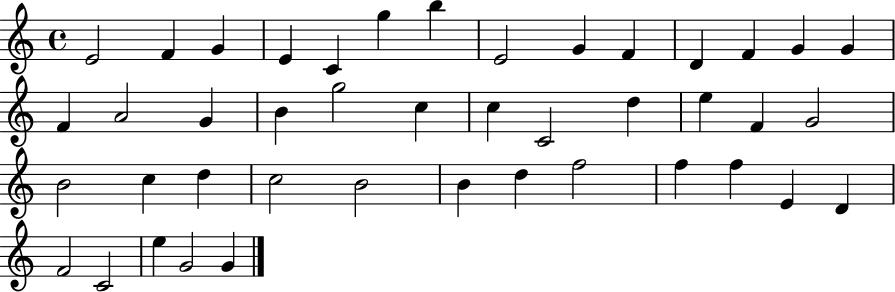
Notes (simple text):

E4/h F4/q G4/q E4/q C4/q G5/q B5/q E4/h G4/q F4/q D4/q F4/q G4/q G4/q F4/q A4/h G4/q B4/q G5/h C5/q C5/q C4/h D5/q E5/q F4/q G4/h B4/h C5/q D5/q C5/h B4/h B4/q D5/q F5/h F5/q F5/q E4/q D4/q F4/h C4/h E5/q G4/h G4/q